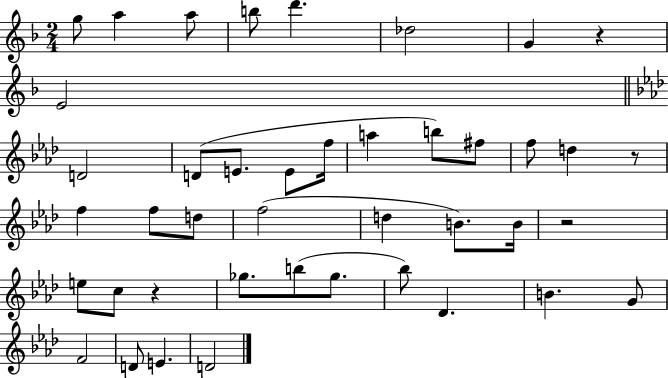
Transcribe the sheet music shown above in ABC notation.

X:1
T:
M:2/4
L:1/8
K:F
g a2 a | =b d'3 | _d4 | G2 z2 |
E4 ||
K:Fm
=D4 | (=D =E3/2 =E f/2 | =a2 =b) ^f | f =d2 z |
f2 f =d | (f4 | =d2 =B3/2) =B/2 | z4 |
=e c z2 | _g3/2 (=b _g3/2 | b) D3 | =B3 G |
F4 | =D =E3 | =D4 |]